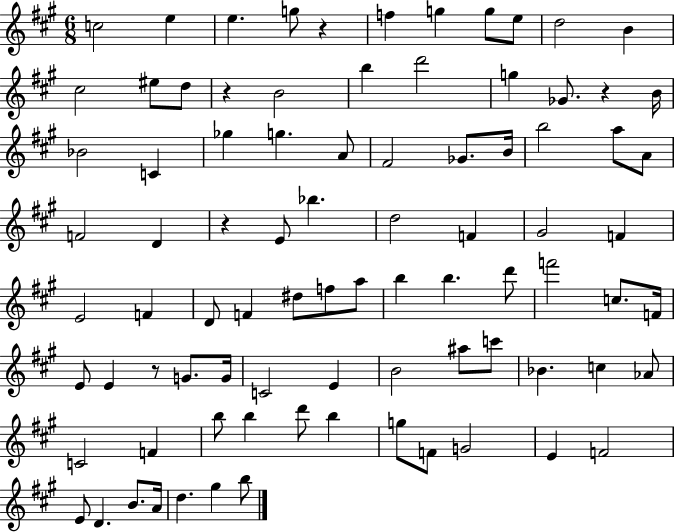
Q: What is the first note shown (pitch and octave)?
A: C5